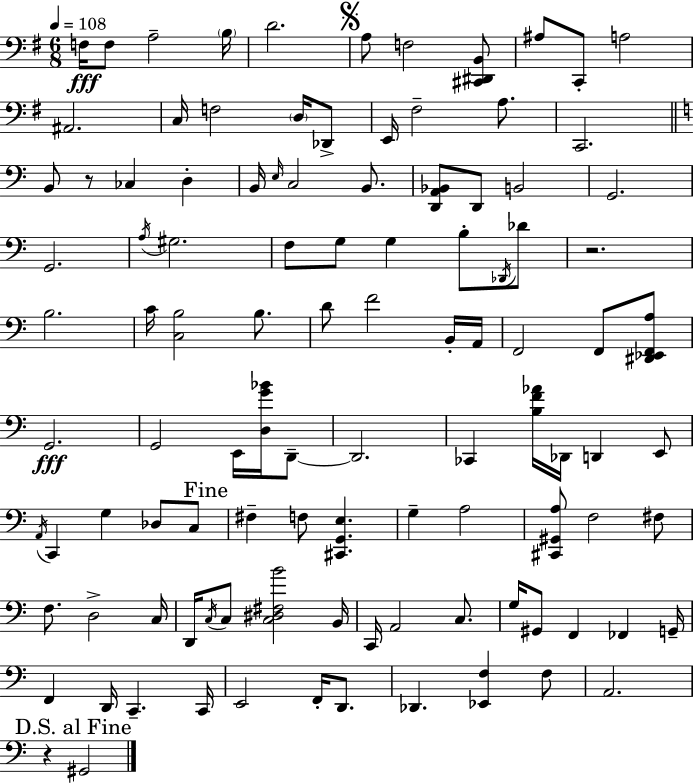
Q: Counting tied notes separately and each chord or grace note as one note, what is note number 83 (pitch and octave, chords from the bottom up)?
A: B2